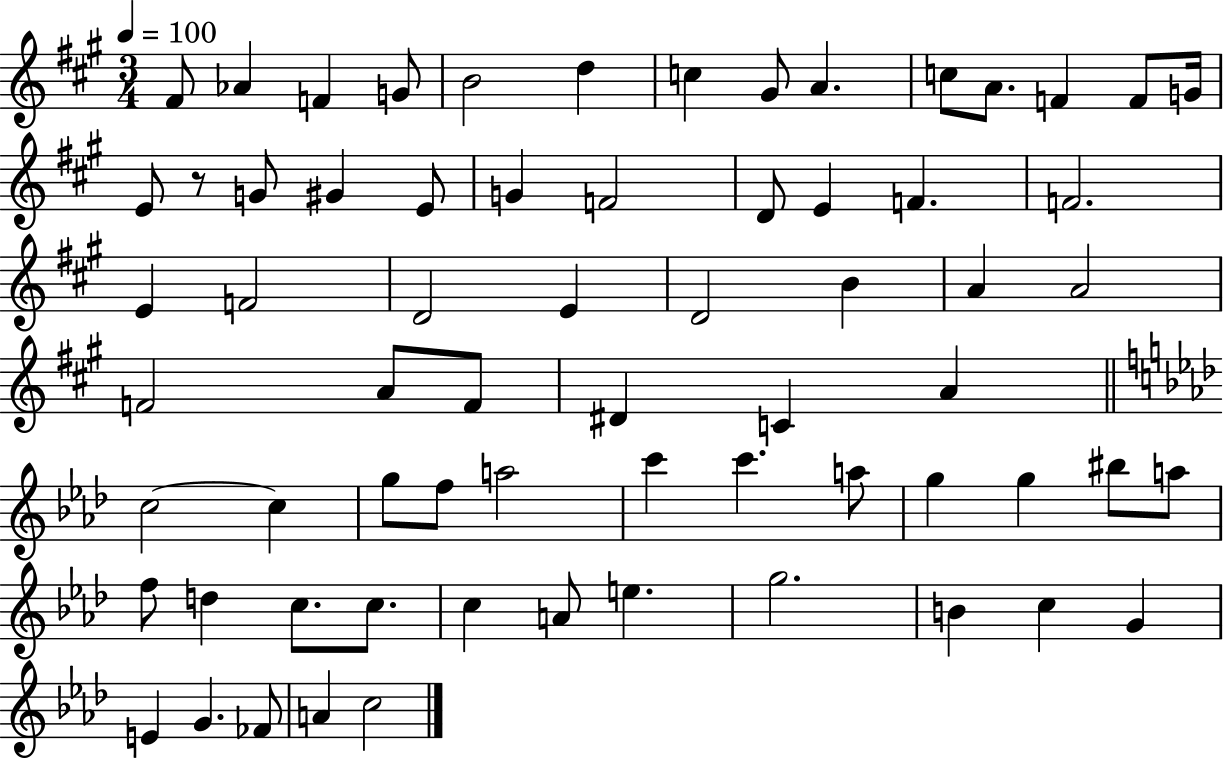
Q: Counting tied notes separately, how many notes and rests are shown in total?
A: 67